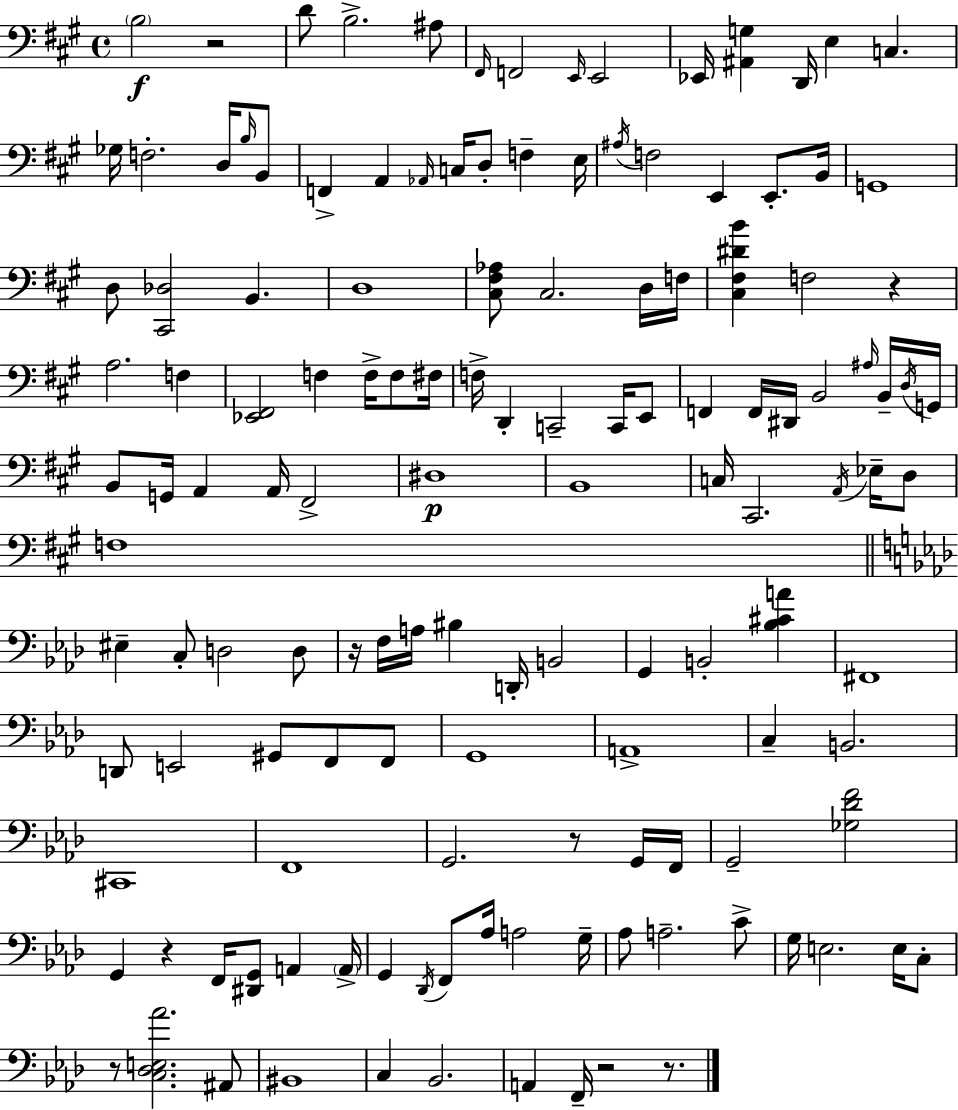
B3/h R/h D4/e B3/h. A#3/e {F#2/s} F2/h {E2/s} E2/h Eb2/s [A#2,G3]/q D2/s E3/q C3/q. Gb3/s F3/h. D3/s {B3/s} B2/e F2/q A2/q {Ab2/s} C3/s D3/e F3/q E3/s {A#3/s} F3/h E2/q E2/e. B2/s G2/w D3/e [C#2,Db3]/h B2/q. D3/w [C#3,F#3,Ab3]/e C#3/h. D3/s F3/s [C#3,F#3,D#4,B4]/q F3/h R/q A3/h. F3/q [Eb2,F#2]/h F3/q F3/s F3/e F#3/s F3/s D2/q C2/h C2/s E2/e F2/q F2/s D#2/s B2/h {A#3/s} B2/s {D3/s} G2/s B2/e G2/s A2/q A2/s F#2/h D#3/w B2/w C3/s C#2/h. {A2/s} Eb3/s D3/e F3/w E#3/q C3/e D3/h D3/e R/s F3/s A3/s B#3/q D2/s B2/h G2/q B2/h [Bb3,C#4,A4]/q F#2/w D2/e E2/h G#2/e F2/e F2/e G2/w A2/w C3/q B2/h. C#2/w F2/w G2/h. R/e G2/s F2/s G2/h [Gb3,Db4,F4]/h G2/q R/q F2/s [D#2,G2]/e A2/q A2/s G2/q {Db2/s} F2/e Ab3/s A3/h G3/s Ab3/e A3/h. C4/e G3/s E3/h. E3/s C3/e R/e [C3,Db3,E3,Ab4]/h. A#2/e B#2/w C3/q Bb2/h. A2/q F2/s R/h R/e.